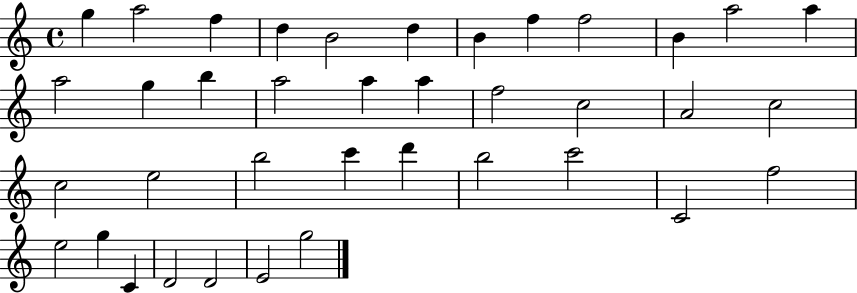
G5/q A5/h F5/q D5/q B4/h D5/q B4/q F5/q F5/h B4/q A5/h A5/q A5/h G5/q B5/q A5/h A5/q A5/q F5/h C5/h A4/h C5/h C5/h E5/h B5/h C6/q D6/q B5/h C6/h C4/h F5/h E5/h G5/q C4/q D4/h D4/h E4/h G5/h